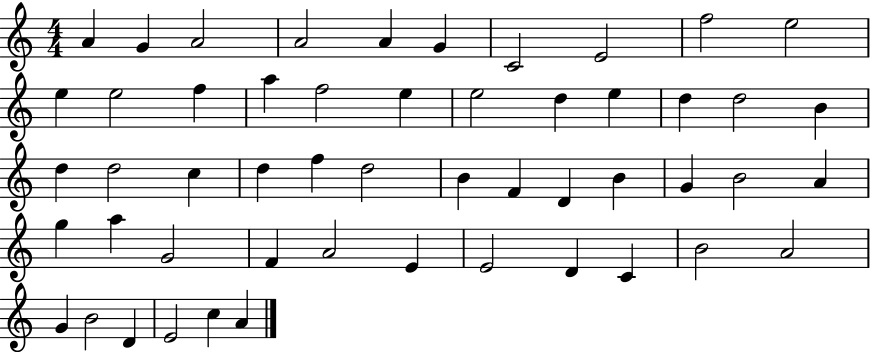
A4/q G4/q A4/h A4/h A4/q G4/q C4/h E4/h F5/h E5/h E5/q E5/h F5/q A5/q F5/h E5/q E5/h D5/q E5/q D5/q D5/h B4/q D5/q D5/h C5/q D5/q F5/q D5/h B4/q F4/q D4/q B4/q G4/q B4/h A4/q G5/q A5/q G4/h F4/q A4/h E4/q E4/h D4/q C4/q B4/h A4/h G4/q B4/h D4/q E4/h C5/q A4/q